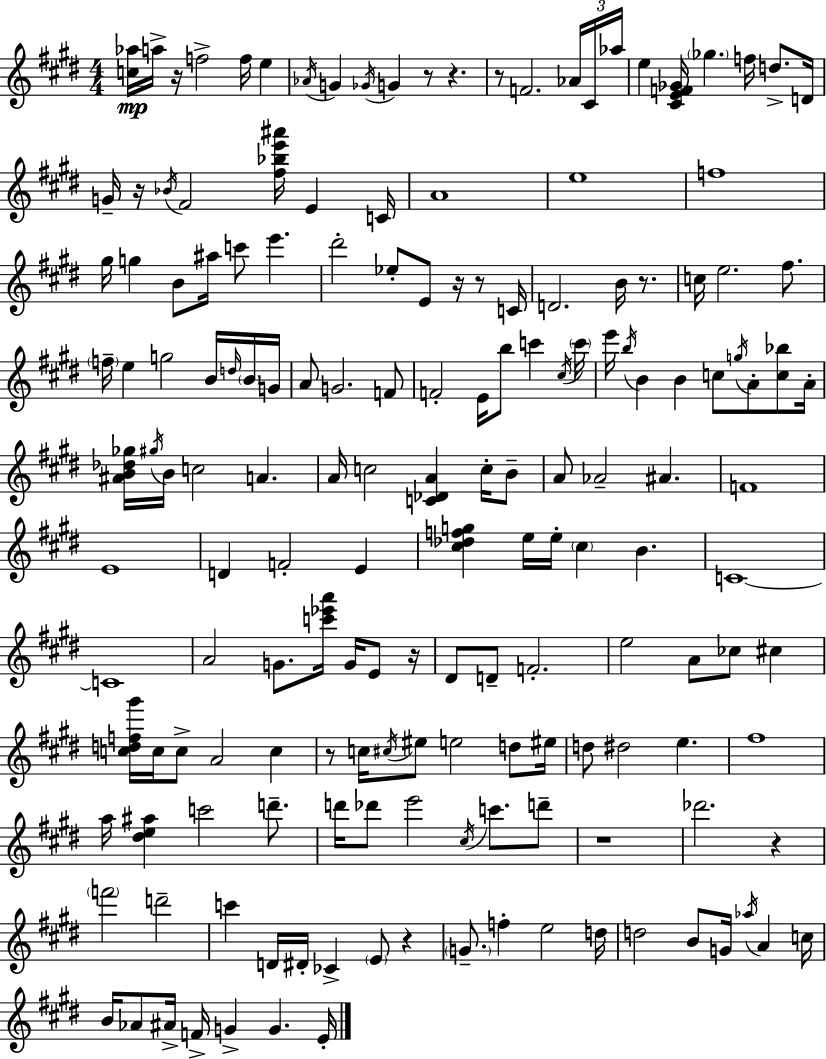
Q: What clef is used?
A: treble